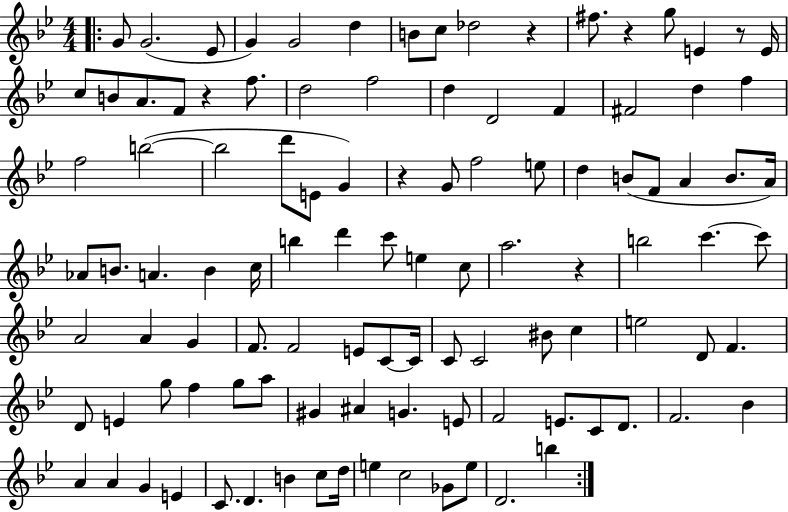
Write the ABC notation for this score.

X:1
T:
M:4/4
L:1/8
K:Bb
|: G (G6 E | G2) G4 d2 | =B c _d4 z2 | ^f3/2 z2 g =E2 z =E/2 |
c =B A3/2 F z2 f3/2 | d4 f4 | d2 D4 F2 | ^F4 d2 =f2 |
f4 (=b4- | =b4 d' =E G2) | z2 G f4 =e | d2 (=B F A2 =B3/2 A/2) |
_A =B3/2 =A3 =B2 c/2 | =b2 d'2 c' =e2 c | a6 z2 | =b4 c'3- c' |
A4 A2 G2 | F3/2 F4 =E C- C/2 | C C4 ^B c2 | =e4 D F3 |
D =E2 g f2 g a | ^G2 ^A2 =G3 =E | F4 =E3/2 C D3/2 | F6 B2 |
A2 A2 G2 =E2 | C3/2 D3 =B2 c d/2 | =e2 c4 _G =e | D6 =b2 :|